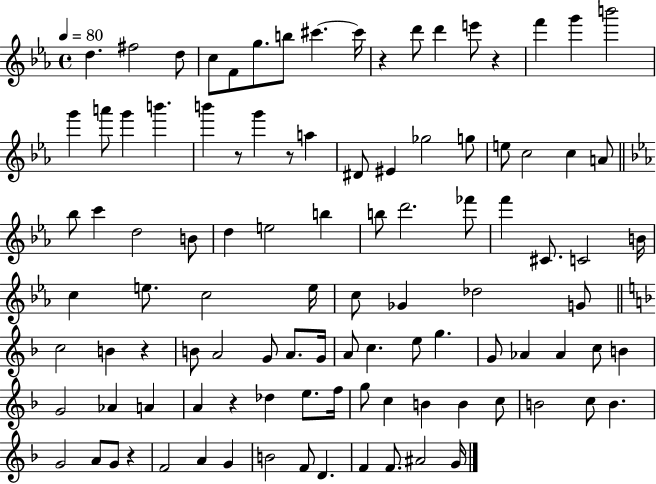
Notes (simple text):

D5/q. F#5/h D5/e C5/e F4/e G5/e. B5/e C#6/q. C#6/s R/q D6/e D6/q E6/e R/q F6/q G6/q B6/h G6/q A6/e G6/q B6/q. B6/q R/e G6/q R/e A5/q D#4/e E#4/q Gb5/h G5/e E5/e C5/h C5/q A4/e Bb5/e C6/q D5/h B4/e D5/q E5/h B5/q B5/e D6/h. Fb6/e F6/q C#4/e. C4/h B4/s C5/q E5/e. C5/h E5/s C5/e Gb4/q Db5/h G4/e C5/h B4/q R/q B4/e A4/h G4/e A4/e. G4/s A4/e C5/q. E5/e G5/q. G4/e Ab4/q Ab4/q C5/e B4/q G4/h Ab4/q A4/q A4/q R/q Db5/q E5/e. F5/s G5/e C5/q B4/q B4/q C5/e B4/h C5/e B4/q. G4/h A4/e G4/e R/q F4/h A4/q G4/q B4/h F4/e D4/q. F4/q F4/e. A#4/h G4/s